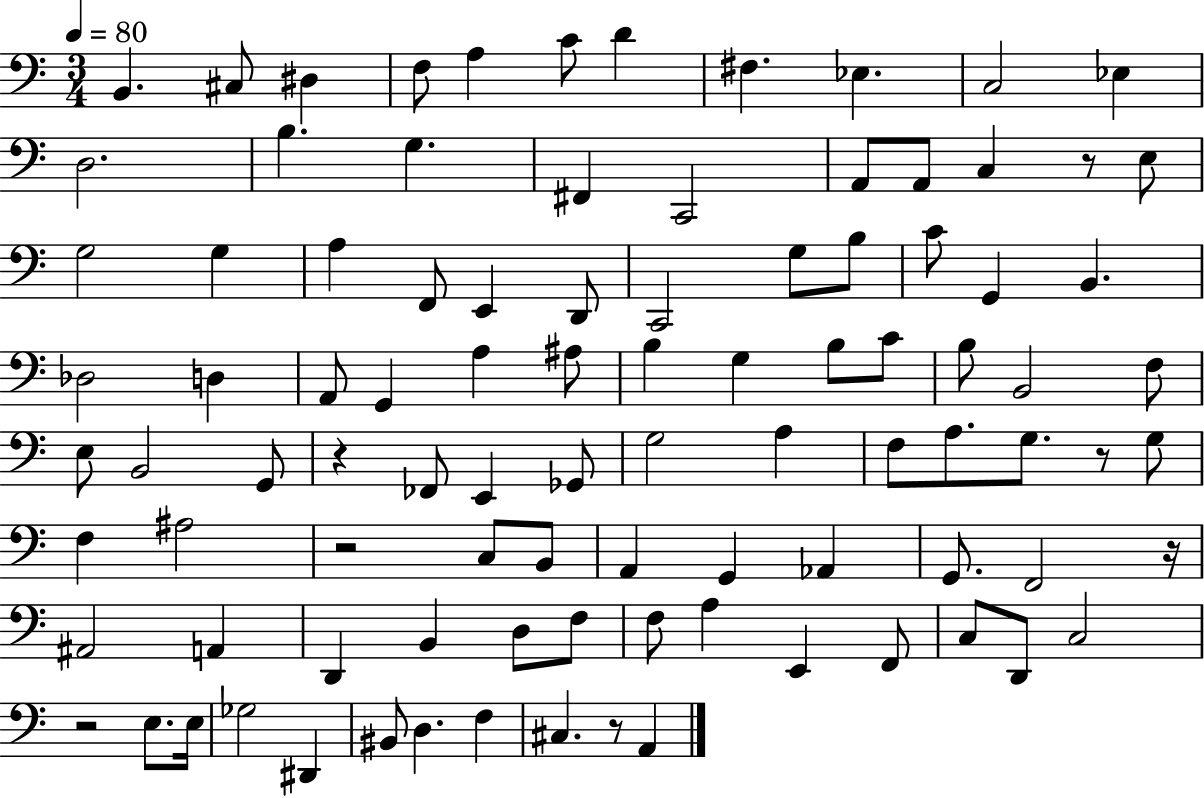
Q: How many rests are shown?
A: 7